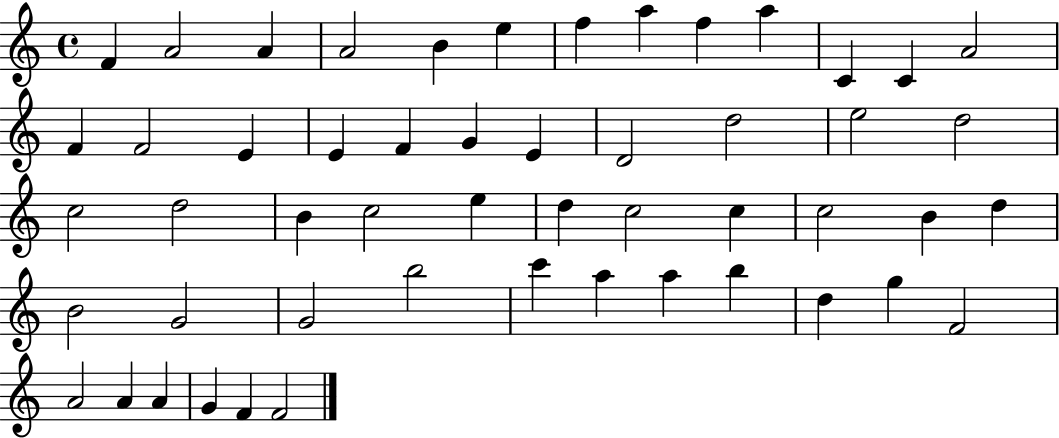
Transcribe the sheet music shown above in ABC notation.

X:1
T:
M:C
L:1/8
K:C
F2 A4 A2 | A4 B2 e2 | f2 a2 f2 a2 | C2 C2 A4 |
F2 F4 E2 | E2 F2 G2 E2 | D4 d4 | e4 d4 |
c4 d4 | B2 c4 e2 | d2 c4 c2 | c4 B2 d2 |
B4 G4 | G4 b4 | c'2 a2 a2 b2 | d2 g2 F4 |
A4 A2 A2 | G2 F2 F4 |]